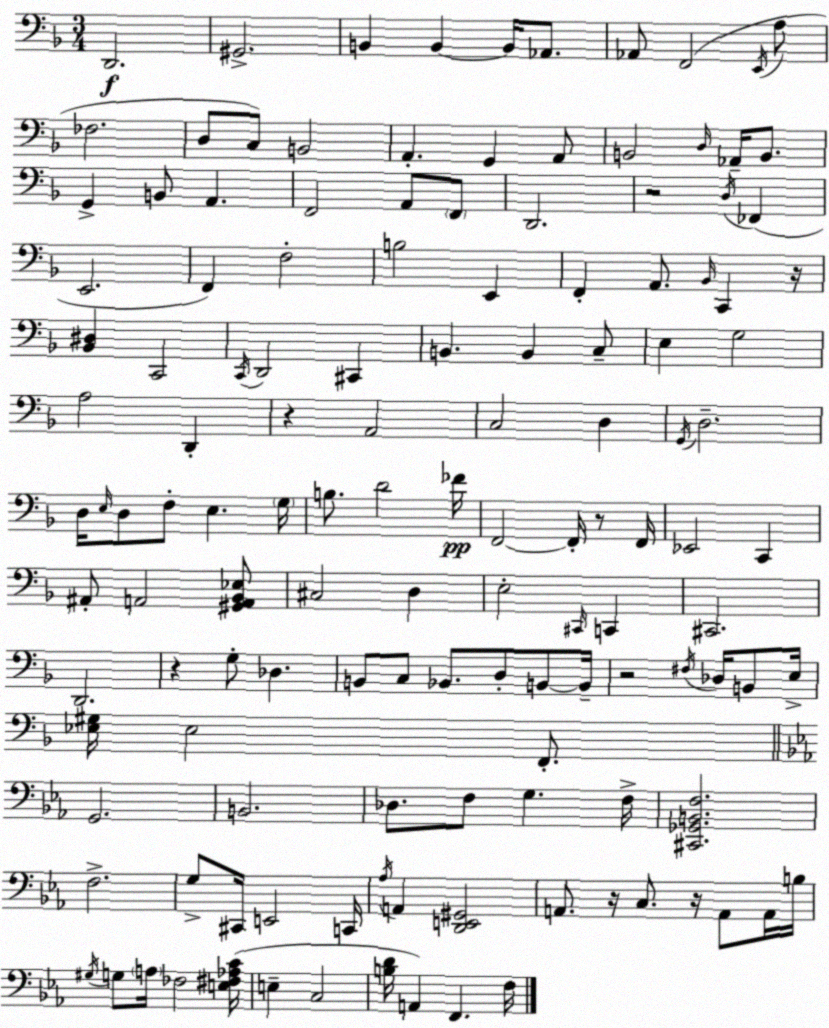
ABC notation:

X:1
T:
M:3/4
L:1/8
K:Dm clef=bass
!f!D,,6 | !accent!^G,,6 | =B,,2 =B,,2- =B,,/2 _A,,3/2 | _A,, (F,,4 {/E,,/2} =A, |
_F,6 | D, C,) =B,,4 | .A,,3 G,,2 A,, | =B,,4 {D,/2} !tenuto!_A,,/2 =B,,3/2 |
!accent!G,,2 =B,, A,,3 | F,,4 A,, F,, | D,,6 | z4 {/D,/2} (_F,,2 |
E,,6 | F,,2) .F,4 | =B,4 E,,2 | .F,,2 A,,3/2 {B,,/2} C,,2 z/2 |
[B,,^D,]2 C,,4 | {/C,,/2} D,,4 ^C,,2 | =B,,3 =B,,2 !tenuto!C, | E,2 G,4 |
A,4 .D,,2 | z2 A,,4 | C,4 D,2 | {/G,,/2} !tenuto!D,6 |
D,/2 {E,/2} D, .F, E,3 G,/2 | =B,3/2 D4 !pp!_F/2 | F,,4- .F,,/2 z F,,/2 | _E,,4 C,,2 |
.^A,, =A,,4 [^G,,=A,,B,,_E,] | ^C,4 D,2 | .E,4 {^C,,/2} =C,,2 | ^C,,6 |
D,,6 | z2 .G, _D,3 | =B,, C, _B,,3/2 .D, =B,,- !tenuto!=B,,/2 | z4 {/^F,/2} _D,/2 =B,, !accent!E,/2 |
[_E,^G,]/2 _E,4 .F,,3/2 ||
K:Eb clef=bass
G,,6 | =B,,6 | _D,3/2 F, G,3 !accent!F,/2 | [^C,,_G,,=B,,F,]6 |
!accent!F,6 | !accent!G, ^C,,/2 =E,,4 =C,,/2 | {/A,/2} =A,,2 [D,,=E,,^G,,]4 | =A,,3/2 z/2 C,3/2 z/2 =A,, =A,,/2 =B,/2 |
{/^G,/2} =G, =A,/2 _F,4 ([=E,^F,_A,C]/2 | !tenuto!=E,2 C,4 | [=B,D]/2 =A,,2) F,,3 F,/2 |]